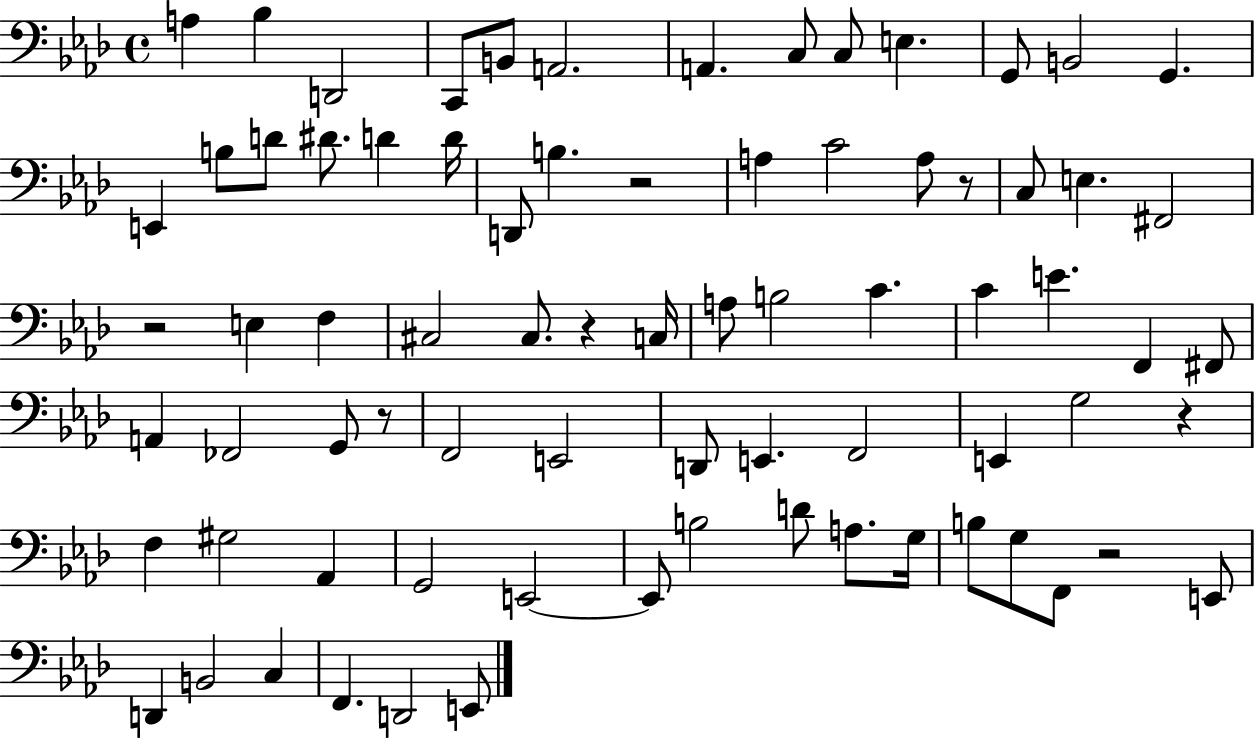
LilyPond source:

{
  \clef bass
  \time 4/4
  \defaultTimeSignature
  \key aes \major
  a4 bes4 d,2 | c,8 b,8 a,2. | a,4. c8 c8 e4. | g,8 b,2 g,4. | \break e,4 b8 d'8 dis'8. d'4 d'16 | d,8 b4. r2 | a4 c'2 a8 r8 | c8 e4. fis,2 | \break r2 e4 f4 | cis2 cis8. r4 c16 | a8 b2 c'4. | c'4 e'4. f,4 fis,8 | \break a,4 fes,2 g,8 r8 | f,2 e,2 | d,8 e,4. f,2 | e,4 g2 r4 | \break f4 gis2 aes,4 | g,2 e,2~ | e,8 b2 d'8 a8. g16 | b8 g8 f,8 r2 e,8 | \break d,4 b,2 c4 | f,4. d,2 e,8 | \bar "|."
}